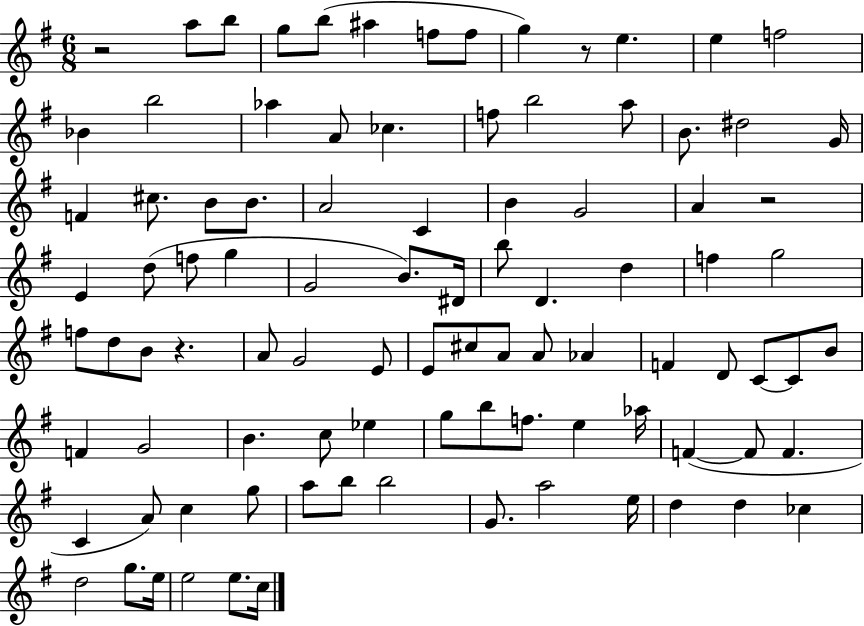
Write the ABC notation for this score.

X:1
T:
M:6/8
L:1/8
K:G
z4 a b | g (b ^a2 =f =f | g2) z e3 | e2 =f4 |
_B2 =b4 | _a2 =A _c3 | =f b4 a | B3/2 ^d4 G/2 |
=F2 ^c3/2 B B3/2 | A4 C2 | B2 G4 | A2 z4 |
E2 (d =f g2 | G4 B3/2) ^D/2 | b D3 d2 | =f2 g4 |
=f d B z3 | A G4 E | E ^c A A _A2 | =F2 D C- C B |
=F2 G4 | B3 c _e2 | g b =f3/2 e2 _a/2 | (=F2- =F =F3 |
C2 A) c2 g | a b b4 | G3/2 a4 e/2 | d2 d2 _c2 |
d4 g3/2 e/2 | e4 e3/2 c/2 |]